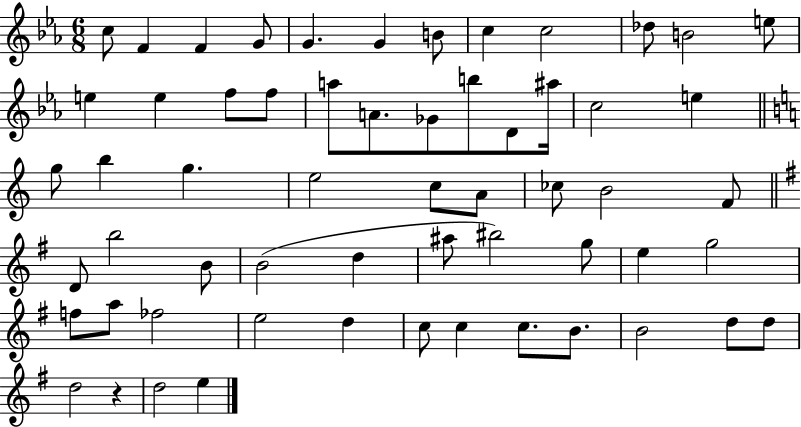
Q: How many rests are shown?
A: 1